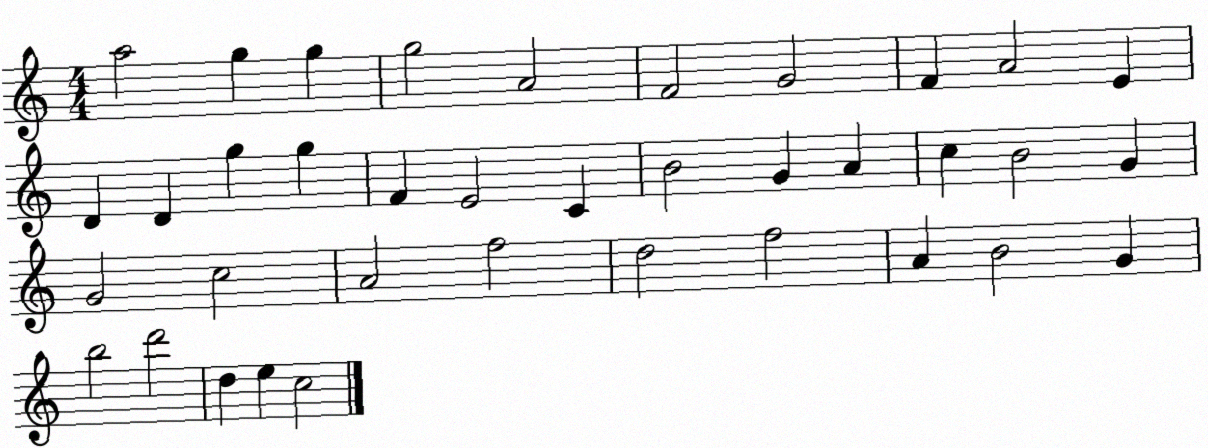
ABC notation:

X:1
T:
M:4/4
L:1/8
K:C
a4 g2 g2 | g4 A4 | F4 G4 | F2 A4 E2 |
D2 D2 g2 g2 | F2 E4 C2 | B4 G2 A2 | c2 B4 G2 |
G4 c4 | A4 f4 | d4 f4 | A2 B4 G2 |
b4 d'4 | d2 e2 c4 |]